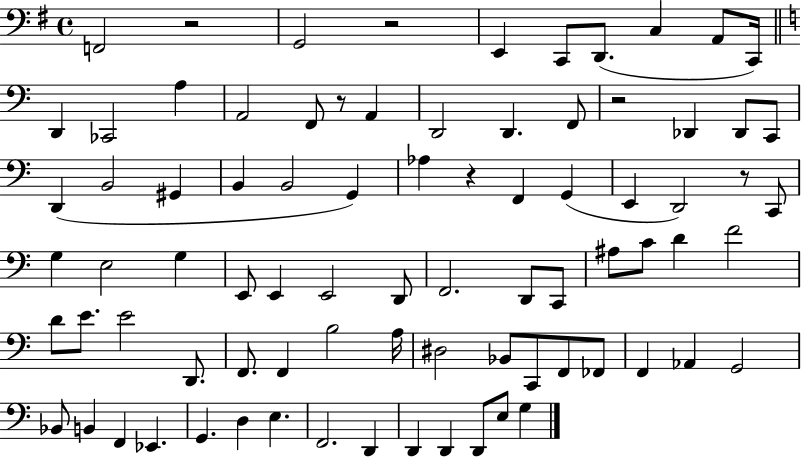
{
  \clef bass
  \time 4/4
  \defaultTimeSignature
  \key g \major
  f,2 r2 | g,2 r2 | e,4 c,8 d,8.( c4 a,8 c,16) | \bar "||" \break \key c \major d,4 ces,2 a4 | a,2 f,8 r8 a,4 | d,2 d,4. f,8 | r2 des,4 des,8 c,8 | \break d,4( b,2 gis,4 | b,4 b,2 g,4) | aes4 r4 f,4 g,4( | e,4 d,2) r8 c,8 | \break g4 e2 g4 | e,8 e,4 e,2 d,8 | f,2. d,8 c,8 | ais8 c'8 d'4 f'2 | \break d'8 e'8. e'2 d,8. | f,8. f,4 b2 a16 | dis2 bes,8 c,8 f,8 fes,8 | f,4 aes,4 g,2 | \break bes,8 b,4 f,4 ees,4. | g,4. d4 e4. | f,2. d,4 | d,4 d,4 d,8 e8 g4 | \break \bar "|."
}